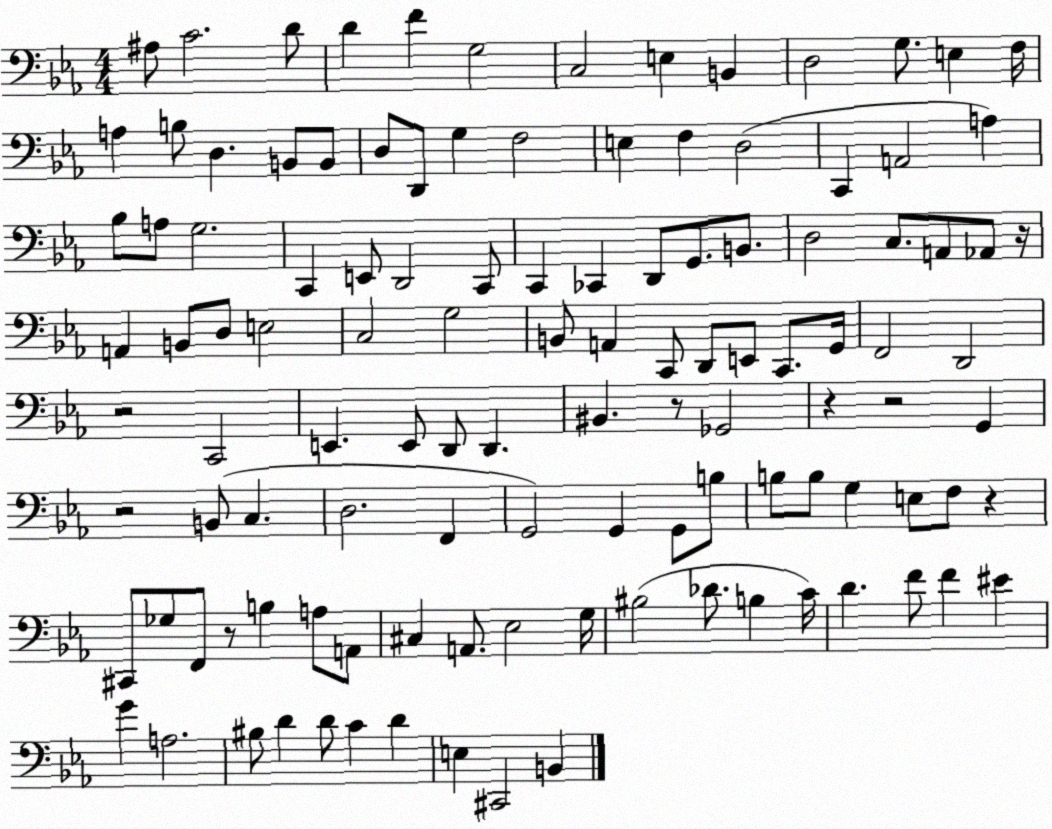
X:1
T:
M:4/4
L:1/8
K:Eb clef=bass
^A, C6 D | D2 F2 G,4 | C,4 =E,2 =B,,2 | D,4 G,3/2 =E,2 F,/2 |
=A,2 =B, D,3 =B,, =B,, | D, D,, G,2 F,4 | =E,2 F,2 (D,4 | C,,2 =A,,4 =A,2) |
B, =A, G,6 | C,,2 =E,, D,,4 C,, | C,,2 _C,,2 D,, G,,3/2 =B,,3/2 | D,4 C,3/2 =A,, _A,, z/2 |
=A,,2 =B,, D, =E,4 | C,4 G,4 | =B,, =A,,2 C,, D,, =E,, C,,3/2 G,,/2 | F,,4 D,,4 |
z4 C,,4 | =E,,3 =E,, D,, D,,3 | ^B,,3 z _G,,4 | z2 z4 G,,2 |
z4 (=B,, C,3 | D,6 F,,2 | G,,4) G,,2 G,, =B, | =B, =B, G,2 =E, F, z2 |
^C,, _G, F,, z =B,2 =A, =A,, | ^C,2 =A,,3/2 E,4 G,/2 | (^B,4 _D3/2 =B,2 C/2) | D3 F F2 ^E2 |
G2 =A,6 | ^B, D2 D C2 D2 | =E,2 ^C,,4 =B,,2 |]